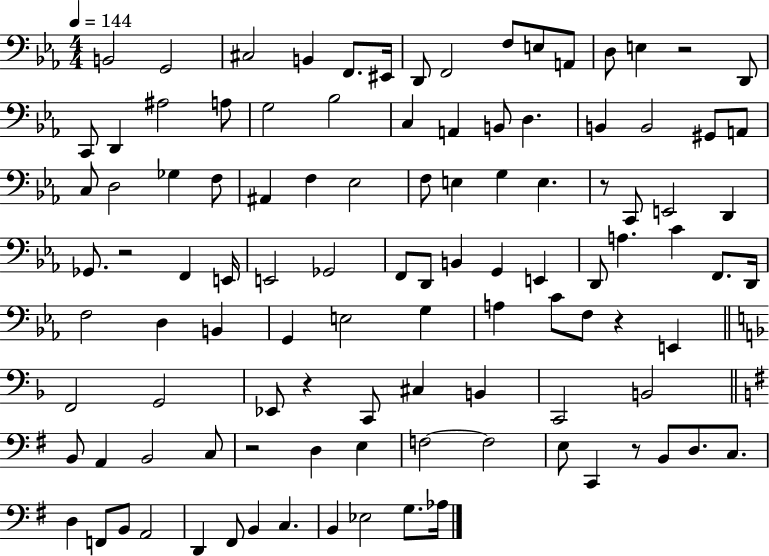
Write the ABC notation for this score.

X:1
T:
M:4/4
L:1/8
Q:1/4=144
K:Eb clef=bass
=B,,4 G,,4 | ^C,4 =B,,2 F,,3/2 ^E,,/2 | D,, F,,4 F, =E, =A,, | D, =E,2 z4 D,, |
C,, D,,2 ^A,4 =A, | G,4 B,4 | C,2 =A,,2 =B,, D,3 | =B,,2 =B,,4 ^G,, =A,, |
C, D,4 _G,2 F, | ^A,,2 F,2 E,4 | F, =E,2 G,2 =E,3 | z C,, =E,,4 D,,2 |
_G,,3/2 z4 F,,2 =E,,/2 | =E,,4 _G,,4 | F,, D,, =B,,2 G,,2 =E,,2 | D,, =A,3 C2 F,,3/2 D,,/2 |
F,4 D,2 =B,,2 | G,,2 =E,4 G,2 | =A,2 C F, z2 =E,,2 ||
K:F clef=bass
F,,4 G,,4 | _E,, z2 C,, ^C,2 =B,,2 | C,,4 =B,,4 ||
K:G clef=bass
B,, A,,2 B,,4 C, | z4 D,2 E,2 | =F,4- =F,4 | E, C,,2 z B,, D,3/2 C,3/2 |
D,2 =F,, B,, A,,4 | D,,2 F,, B,,2 C,3 | B,,2 _E,4 G,3/2 _A,/2 |]